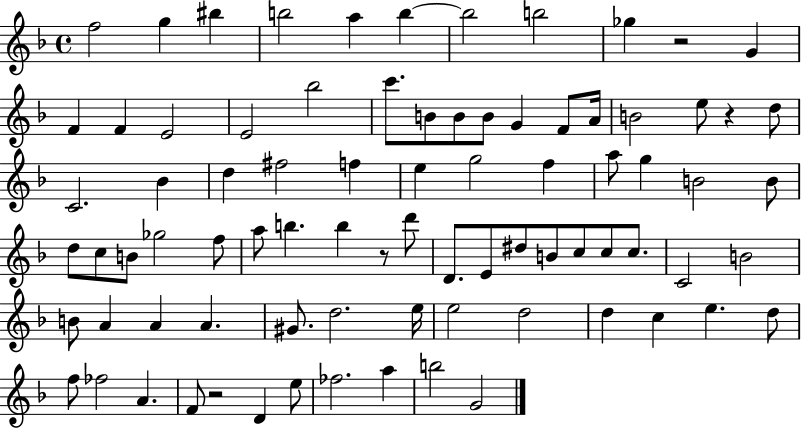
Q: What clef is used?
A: treble